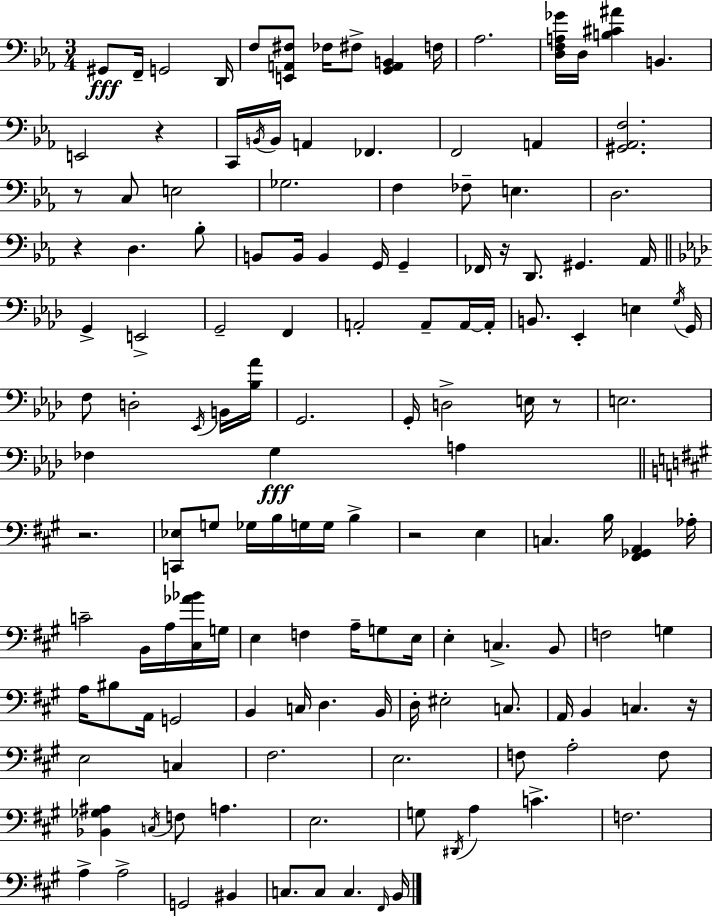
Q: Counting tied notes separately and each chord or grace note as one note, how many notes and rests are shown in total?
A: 143